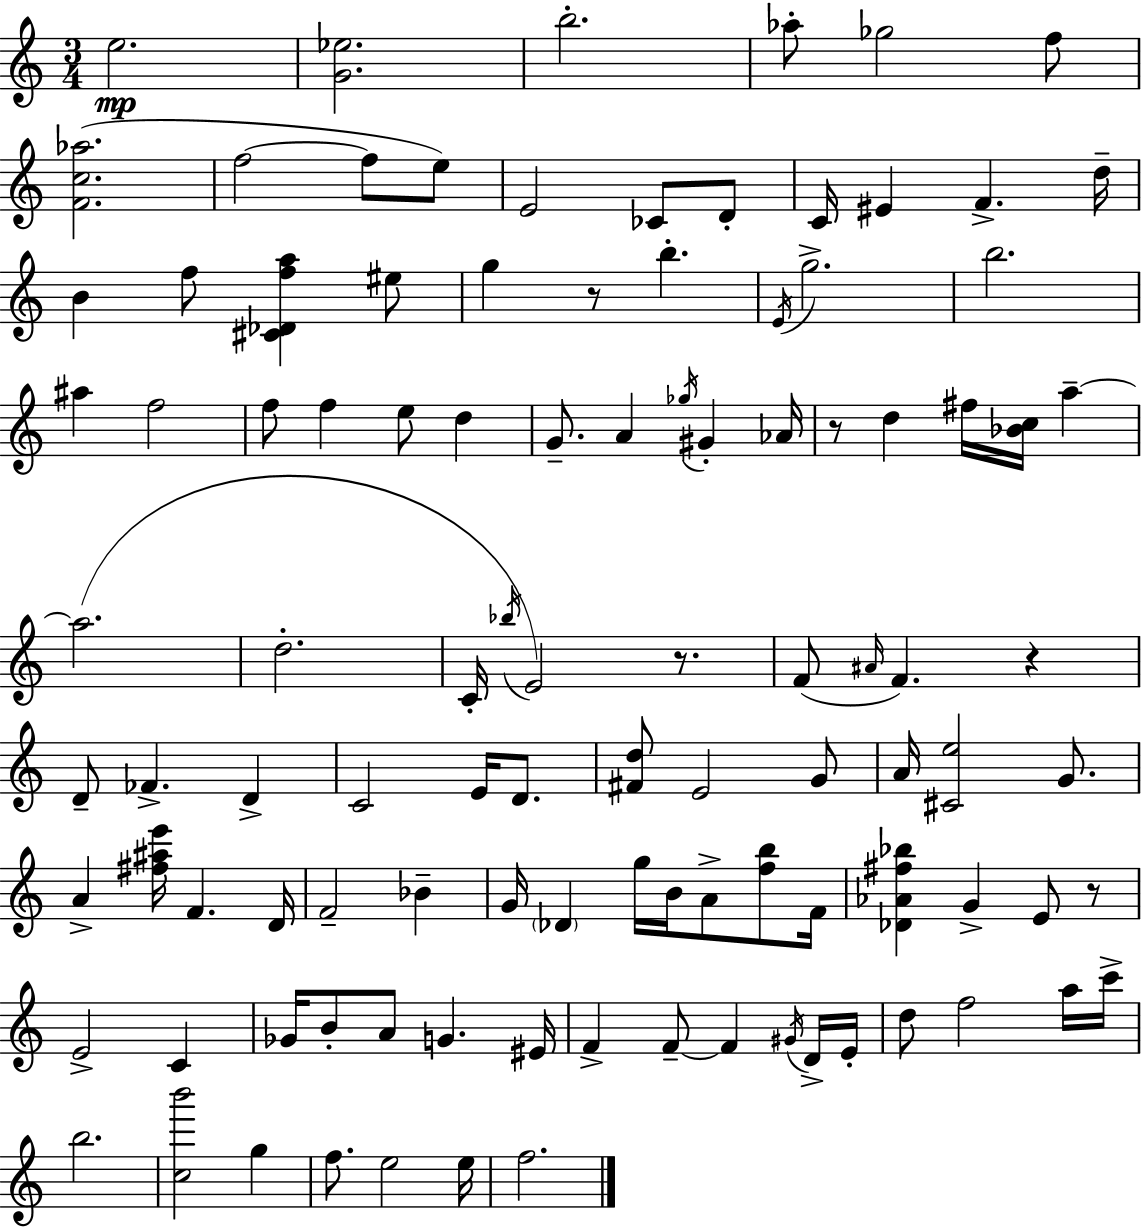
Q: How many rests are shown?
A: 5